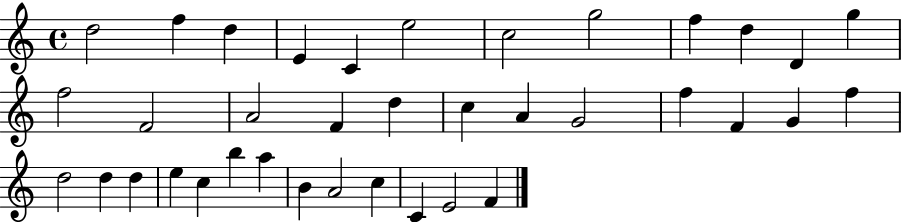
D5/h F5/q D5/q E4/q C4/q E5/h C5/h G5/h F5/q D5/q D4/q G5/q F5/h F4/h A4/h F4/q D5/q C5/q A4/q G4/h F5/q F4/q G4/q F5/q D5/h D5/q D5/q E5/q C5/q B5/q A5/q B4/q A4/h C5/q C4/q E4/h F4/q